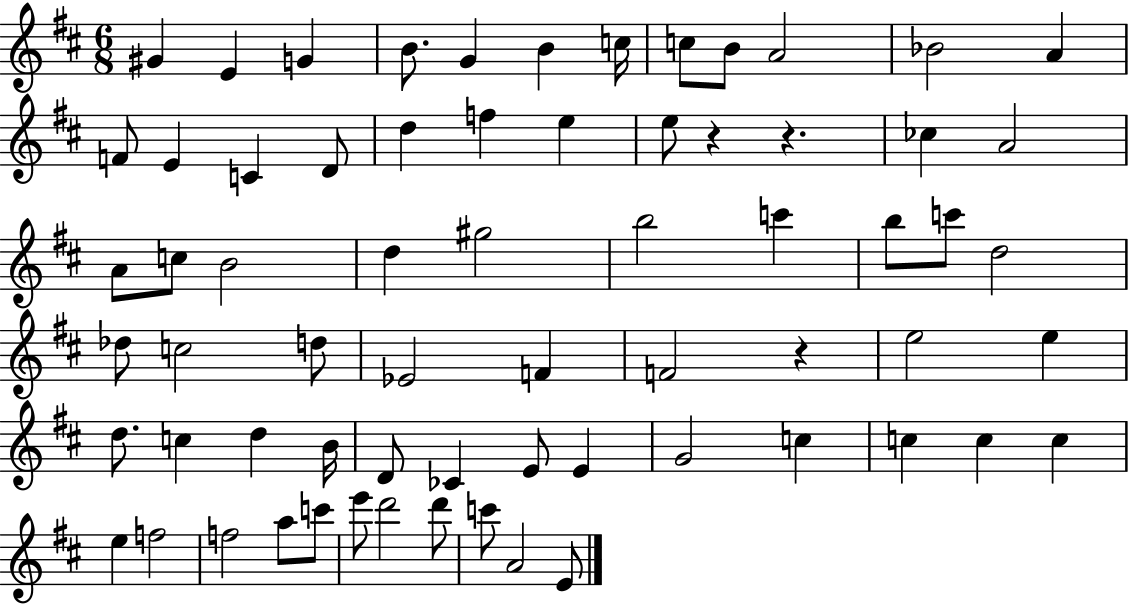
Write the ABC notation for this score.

X:1
T:
M:6/8
L:1/8
K:D
^G2 E2 =G2 | B3/2 G2 B2 =c/2 | =c B A4 | _B4 A2 |
=F E2 =C2 D | d2 =f2 e2 | e z2 z3 | _c2 A4 |
A =c B4 | d2 ^g4 | b4 =c'2 | b =c' d4 |
_d =c4 =d | _E4 =F2 | =F4 z2 | e4 e2 |
d3/2 =c2 d2 B/2 | D _C2 E E2 | G4 =c2 | =c2 =c2 =c2 |
e2 =f4 | =f4 a =c' | e' d'4 d' | =c' A4 E |]